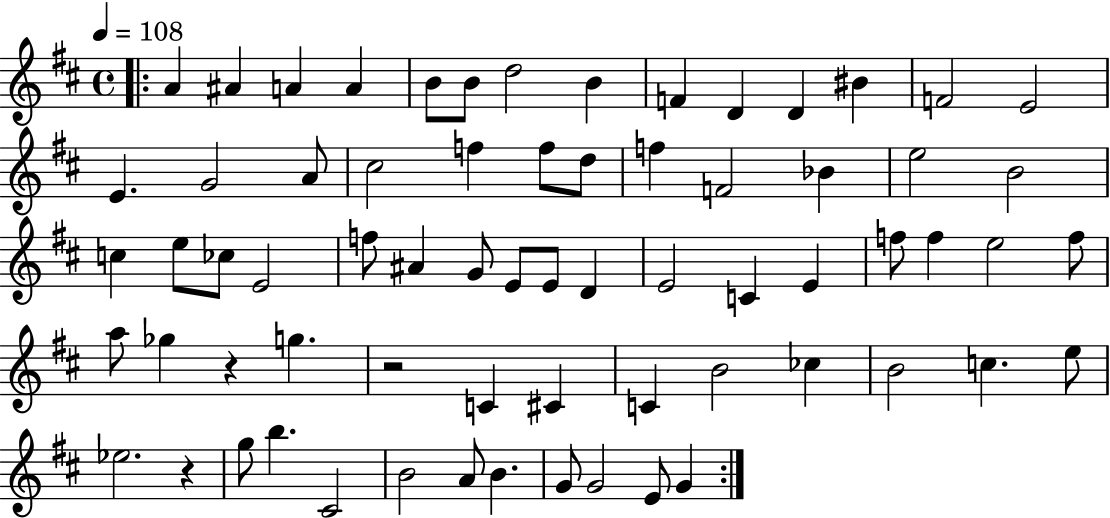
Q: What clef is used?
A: treble